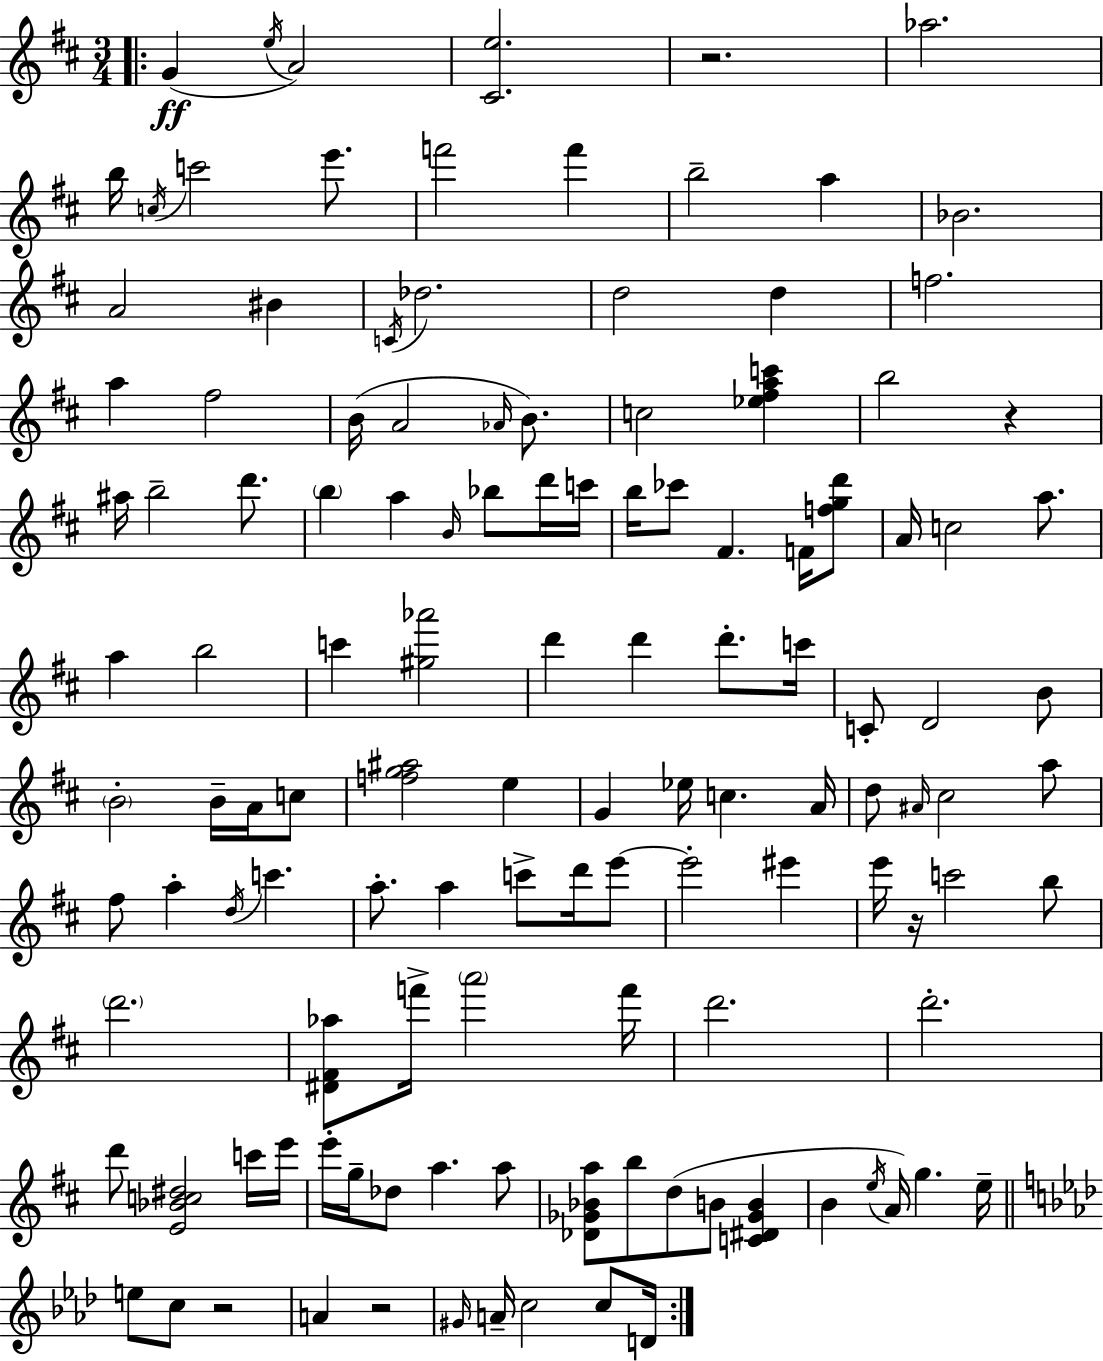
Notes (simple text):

G4/q {E5/s} A4/h [C#4,E5]/h. R/h. Ab5/h. B5/s {C5/s} C6/h E6/e. F6/h F6/q B5/h A5/q Bb4/h. A4/h B#4/q {C4/s} Db5/h. D5/h D5/q F5/h. A5/q F#5/h B4/s A4/h {Ab4/s} B4/e. C5/h [Eb5,F#5,A5,C6]/q B5/h R/q A#5/s B5/h D6/e. B5/q A5/q {B4/s} Bb5/e D6/s C6/s B5/s Cb6/e F#4/q. F4/s [F5,G5,D6]/e A4/s C5/h A5/e. A5/q B5/h C6/q [G#5,Ab6]/h D6/q D6/q D6/e. C6/s C4/e D4/h B4/e B4/h B4/s A4/s C5/e [F5,G5,A#5]/h E5/q G4/q Eb5/s C5/q. A4/s D5/e {A#4/s} C#5/h A5/e F#5/e A5/q {D5/s} C6/q. A5/e. A5/q C6/e D6/s E6/e E6/h E#6/q E6/s R/s C6/h B5/e D6/h. [D#4,F#4,Ab5]/e F6/s A6/h F6/s D6/h. D6/h. D6/e [E4,Bb4,C5,D#5]/h C6/s E6/s E6/s G5/s Db5/e A5/q. A5/e [Db4,Gb4,Bb4,A5]/e B5/e D5/e B4/e [C4,D#4,Gb4,B4]/q B4/q {E5/s} A4/s G5/q. E5/s E5/e C5/e R/h A4/q R/h {G#4/s} A4/s C5/h C5/e D4/s